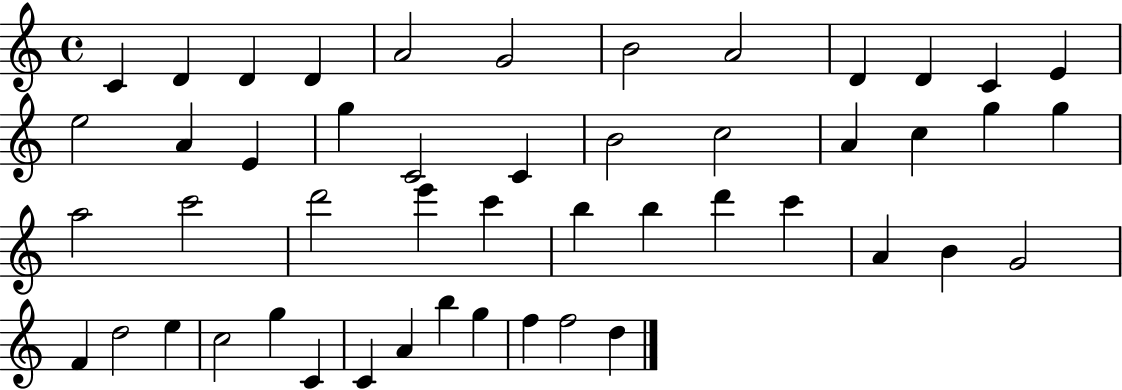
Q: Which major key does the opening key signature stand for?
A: C major